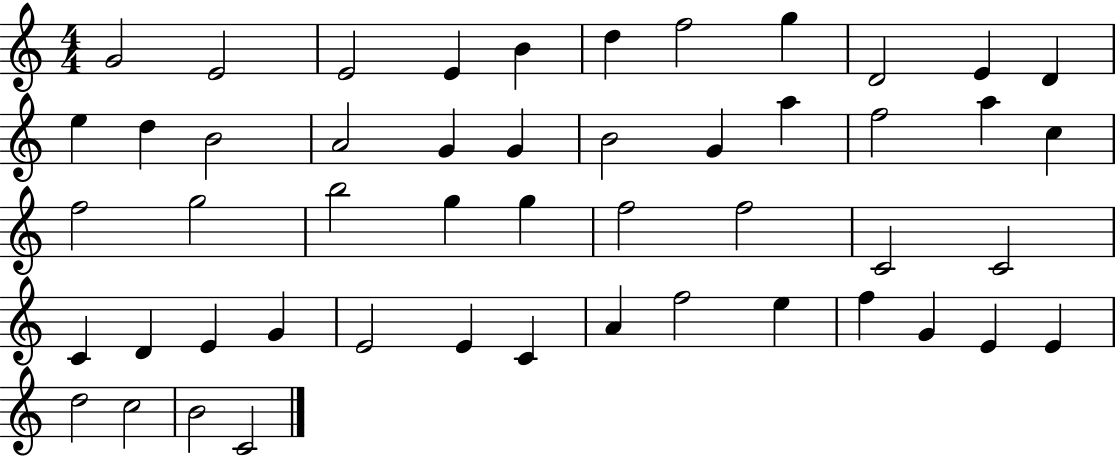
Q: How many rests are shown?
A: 0